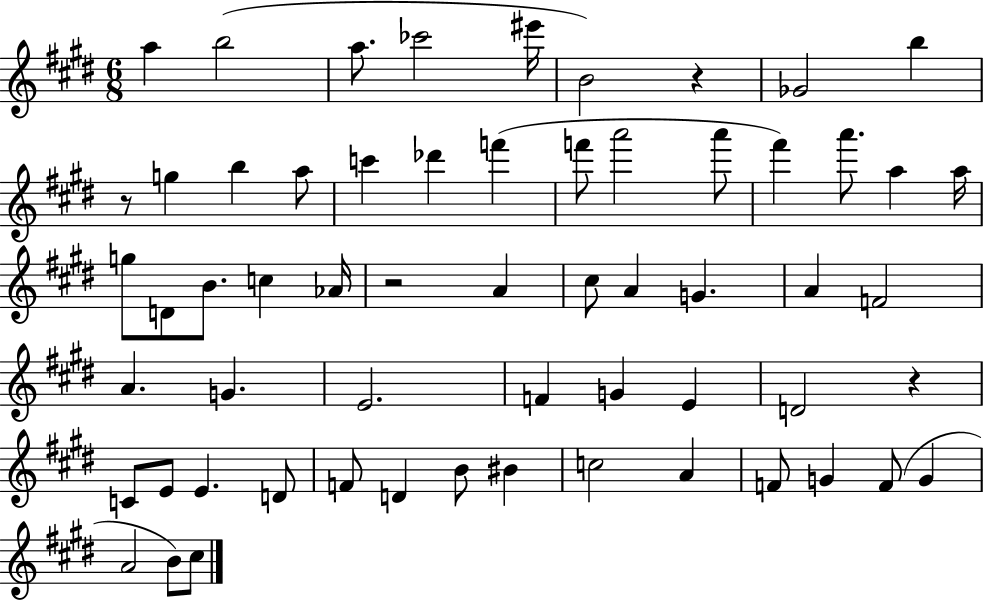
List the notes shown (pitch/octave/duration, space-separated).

A5/q B5/h A5/e. Cb6/h E#6/s B4/h R/q Gb4/h B5/q R/e G5/q B5/q A5/e C6/q Db6/q F6/q F6/e A6/h A6/e F#6/q A6/e. A5/q A5/s G5/e D4/e B4/e. C5/q Ab4/s R/h A4/q C#5/e A4/q G4/q. A4/q F4/h A4/q. G4/q. E4/h. F4/q G4/q E4/q D4/h R/q C4/e E4/e E4/q. D4/e F4/e D4/q B4/e B#4/q C5/h A4/q F4/e G4/q F4/e G4/q A4/h B4/e C#5/e